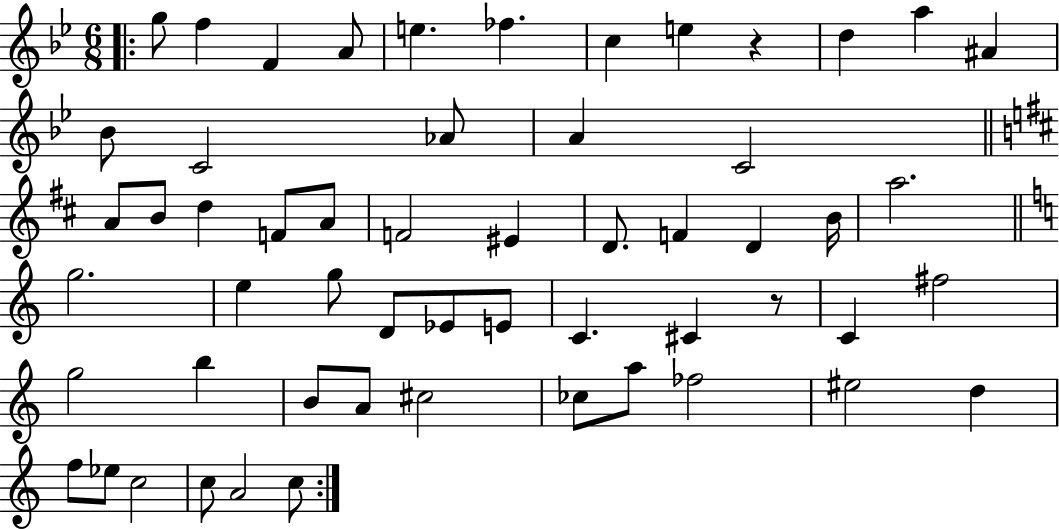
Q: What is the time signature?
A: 6/8